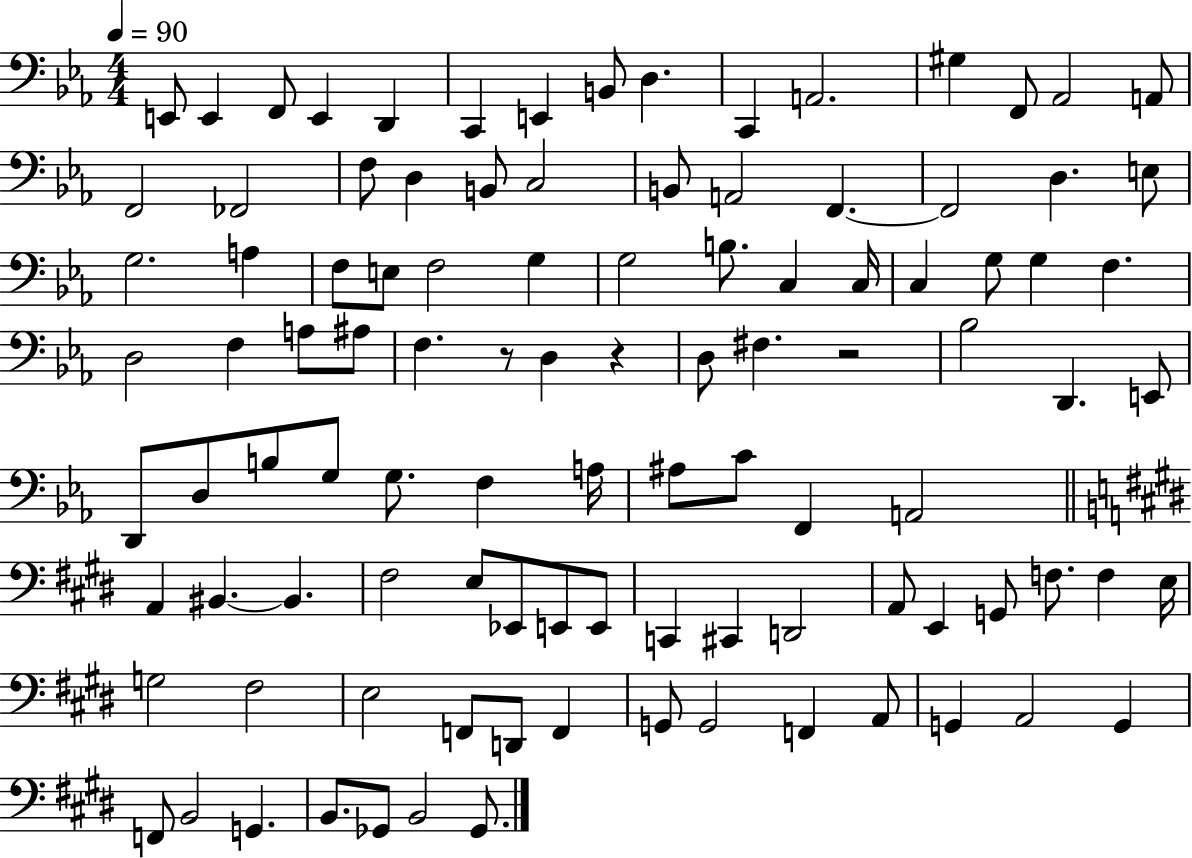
X:1
T:
M:4/4
L:1/8
Q:1/4=90
K:Eb clef=bass
=E,, =E,,2 F,, =E,,2 D,,2 | C,,2 =E,,2 =B,, D,3 | C,,2 =A,,6 | ^G,2 F,, A,,4 =A,, |
F,,4 _F,,4 | F, D,2 =B,, C,4 | =B,, =A,,4 F,,3- | F,,4 D,3 =E, |
G,6 =A,2 | F, =E, F,4 G,2 | G,4 =B,3/2 C,2 C,/2 | C,2 G, G,2 F,3 |
D,4 F,2 =A, ^A, | F,3 z D,2 z2 | D, ^F,3 z4 | B,4 D,,3 =E,, |
D,, D, =B, G, G,3/2 F,2 =A,/2 | ^A, C F,,2 =A,,4 ||
K:E clef=bass
A,,2 ^B,,3- ^B,,3 | F,4 E, _E,, =E,, =E,, | =C,,2 ^C,,2 =D,,4 | A,, E,,2 =G,, =F,3/2 =F,2 E,/2 |
=G,4 F,4 | E,4 =F,, =D,, =F,,2 | =G,, =G,,4 =F,,2 A,, | =G,,2 A,,4 =G,,2 |
=F,, B,,4 =G,,3 | B,,3/2 _G,, B,,4 _G,,3/2 |]